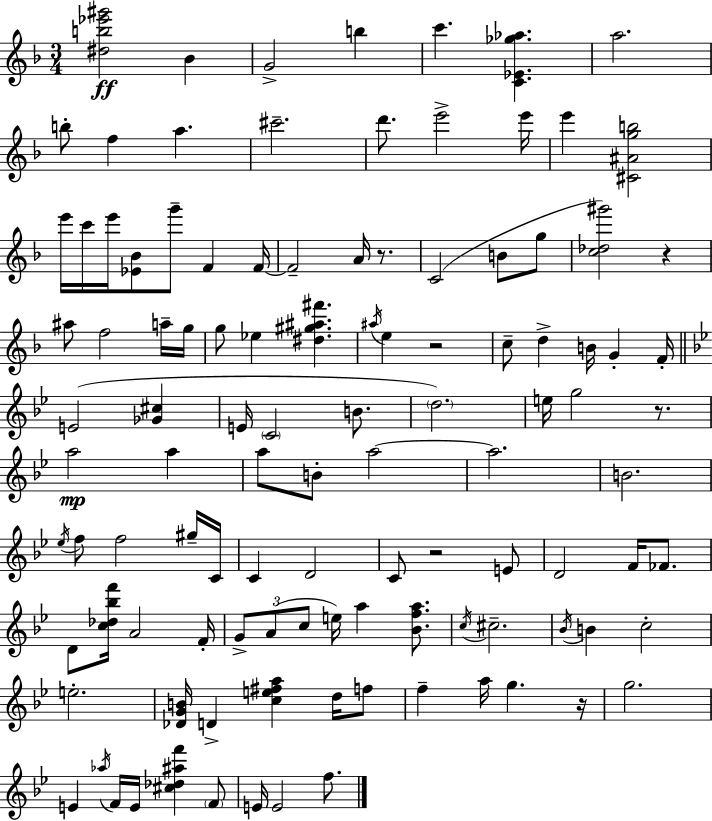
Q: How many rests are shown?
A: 6